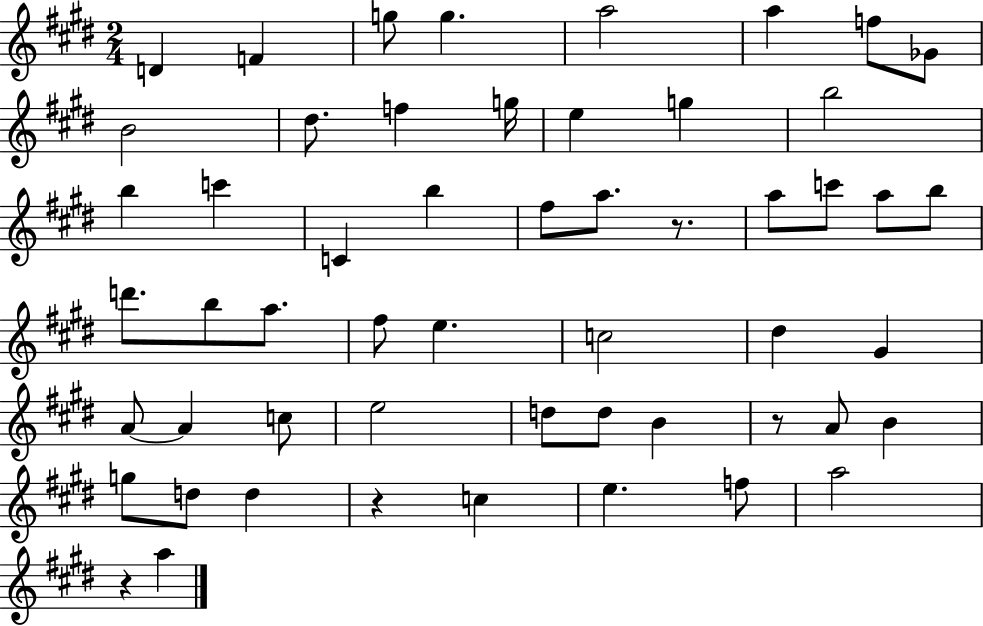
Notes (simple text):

D4/q F4/q G5/e G5/q. A5/h A5/q F5/e Gb4/e B4/h D#5/e. F5/q G5/s E5/q G5/q B5/h B5/q C6/q C4/q B5/q F#5/e A5/e. R/e. A5/e C6/e A5/e B5/e D6/e. B5/e A5/e. F#5/e E5/q. C5/h D#5/q G#4/q A4/e A4/q C5/e E5/h D5/e D5/e B4/q R/e A4/e B4/q G5/e D5/e D5/q R/q C5/q E5/q. F5/e A5/h R/q A5/q